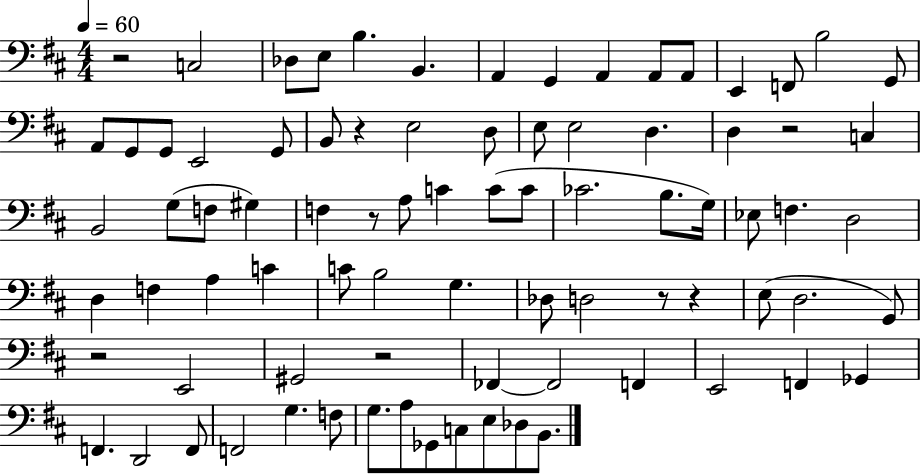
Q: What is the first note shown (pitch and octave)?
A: C3